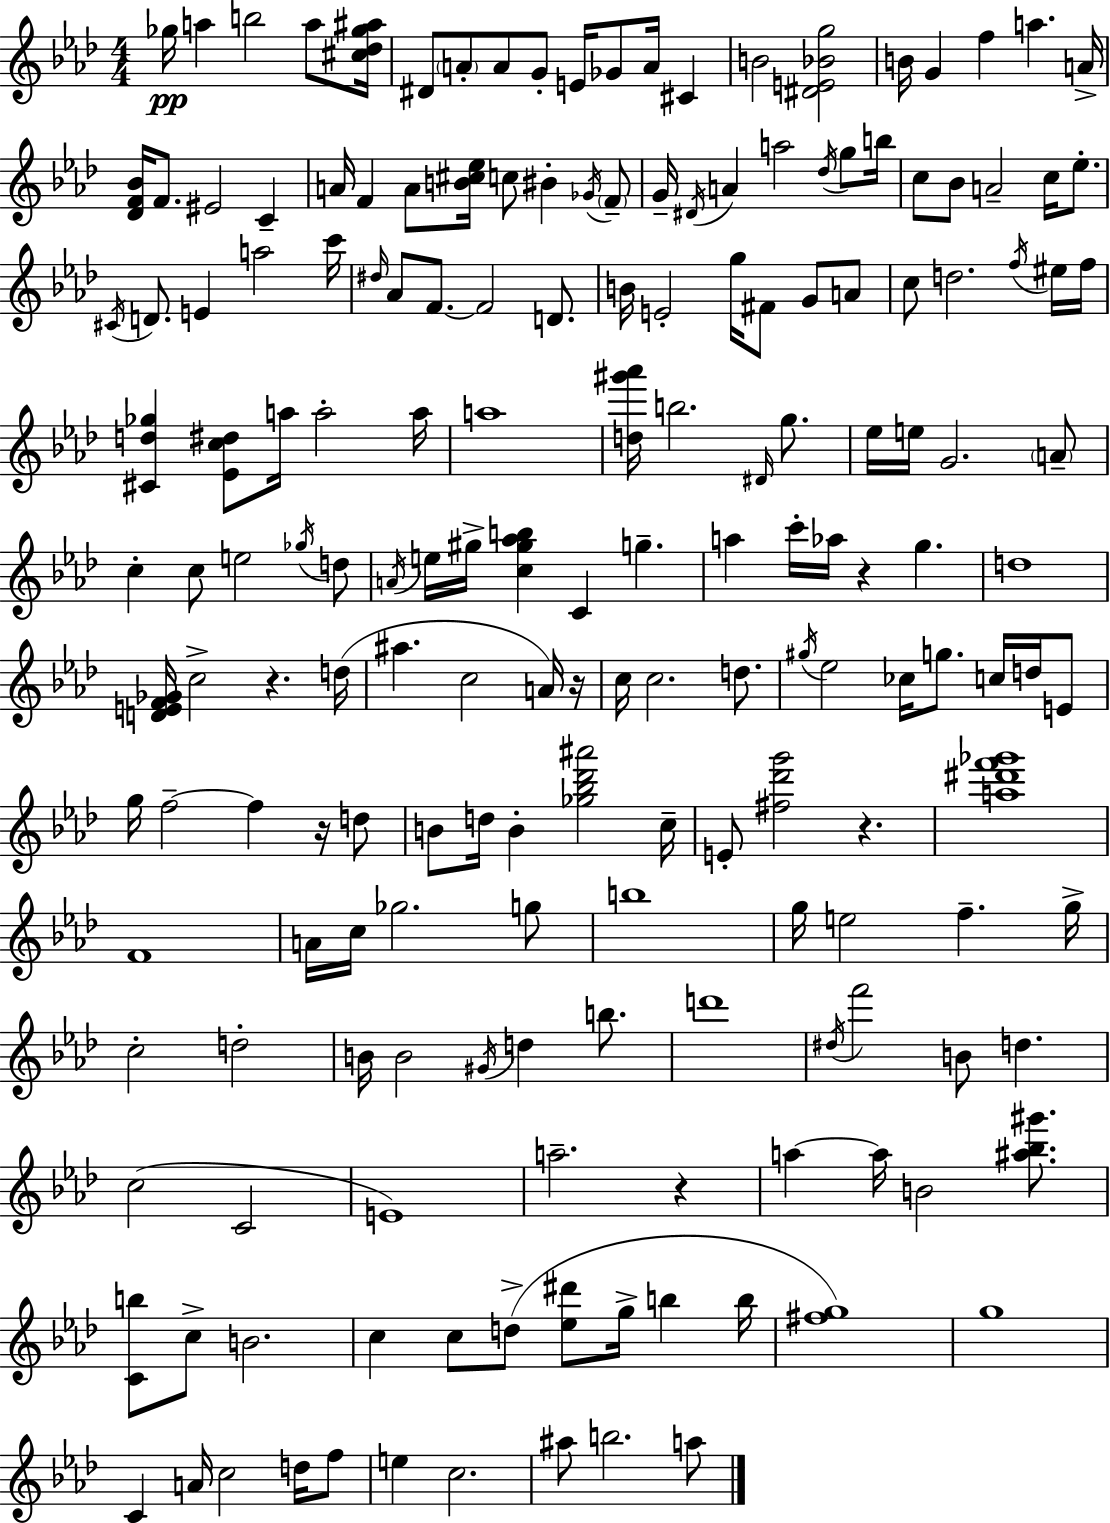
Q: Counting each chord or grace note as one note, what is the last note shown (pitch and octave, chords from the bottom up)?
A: A5